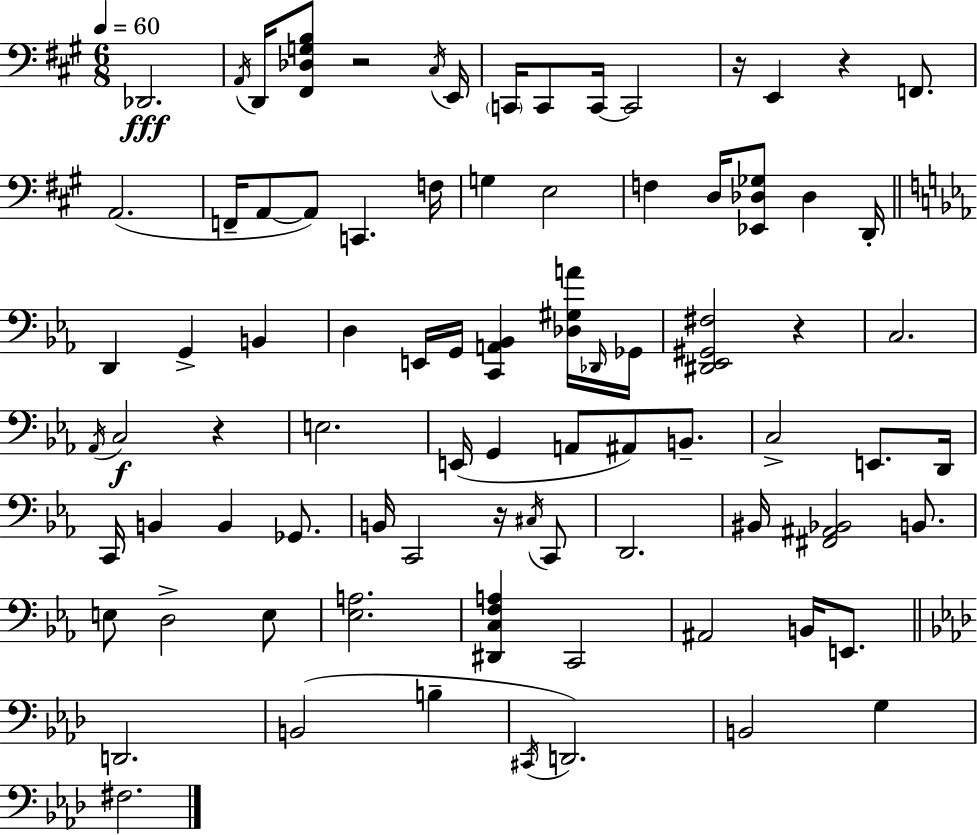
Db2/h. {A2/s} D2/s [F#2,Db3,G3,B3]/e R/h {C#3/s} E2/s C2/s C2/e C2/s C2/h R/s E2/q R/q F2/e. A2/h. F2/s A2/e A2/e C2/q. F3/s G3/q E3/h F3/q D3/s [Eb2,Db3,Gb3]/e Db3/q D2/s D2/q G2/q B2/q D3/q E2/s G2/s [C2,A2,Bb2]/q [Db3,G#3,A4]/s {Db2/s} Gb2/s [D#2,Eb2,G#2,F#3]/h R/q C3/h. {Ab2/s} C3/h R/q E3/h. E2/s G2/q A2/e A#2/e B2/e. C3/h E2/e. D2/s C2/s B2/q B2/q Gb2/e. B2/s C2/h R/s {C#3/s} C2/e D2/h. B#2/s [F#2,A#2,Bb2]/h B2/e. E3/e D3/h E3/e [Eb3,A3]/h. [D#2,C3,F3,A3]/q C2/h A#2/h B2/s E2/e. D2/h. B2/h B3/q {C#2/s} D2/h. B2/h G3/q F#3/h.